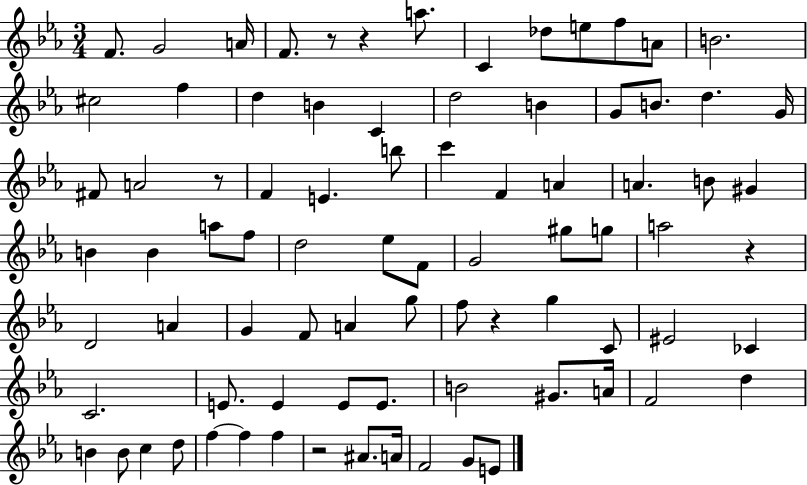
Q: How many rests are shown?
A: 6